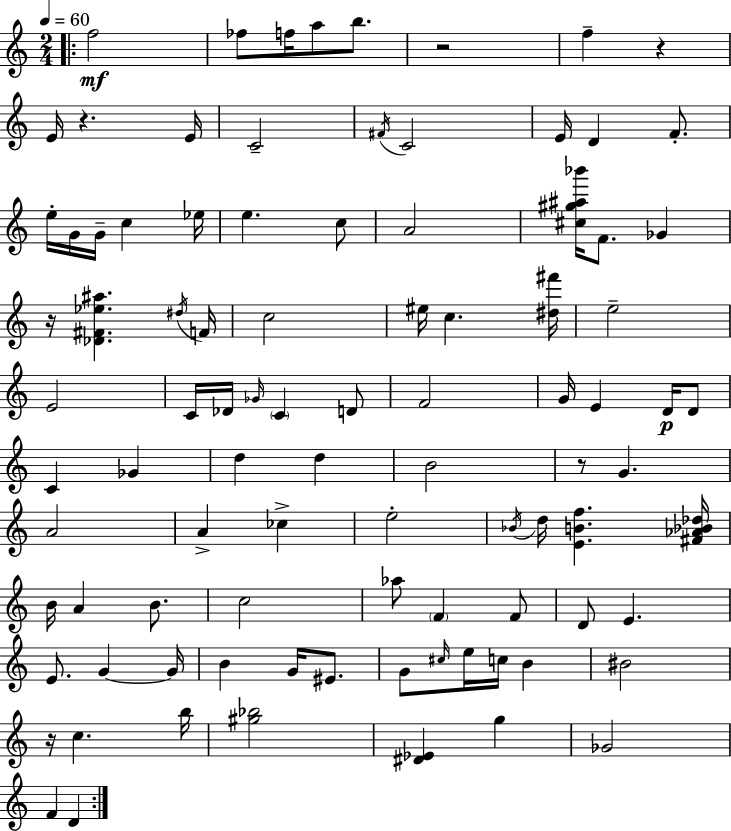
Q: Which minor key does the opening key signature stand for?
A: A minor